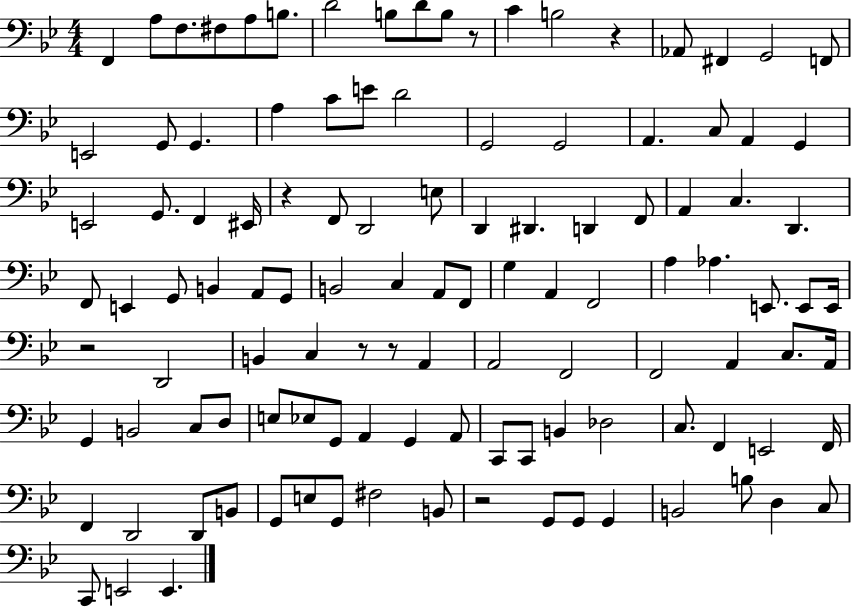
X:1
T:
M:4/4
L:1/8
K:Bb clef=bass
F,,2 A, F,3/2 ^F, A, =B,3/2 | D4 =B, D =B, z | C2 =B,4 z2 | _A,, ^F,,2 G,,4 =F,, |
=E,,4 G,, G,,3 | A,2 C =E D4 | G,,4 G,,4 | A,,3 C, A,,2 G,,2 |
=E,,4 G,,3/2 F,,2 ^E,,/2 | z2 F,, D,,4 =E, | D,,2 ^D,,3 =D,,2 F,, | A,,2 C,3 D,,3 |
F,, =E,,2 G,, =B,,2 A,, G,, | =B,,4 C,2 A,, F,, | G,2 A,,2 F,,4 | A,2 _A,3 =E,,3/2 =E,, =E,,/2 |
z4 D,,4 | =B,,2 C,2 z z A,,2 | A,,4 F,,4 | F,,4 A,,2 C,3/2 A,,/2 |
G,,2 =B,,4 C, D, | =E, _E, G,, A,,2 G,,2 A,, | C,, C,, =B,,2 _D,4 | C,3/2 F,,2 =E,,4 F,,/2 |
F,,2 D,,4 D,, =B,, | G,, =E, G,, ^F,4 =B,, | z4 G,, G,, G,,2 | =B,,4 =B, D,2 C, |
C,, =E,,4 =E,,3 |]